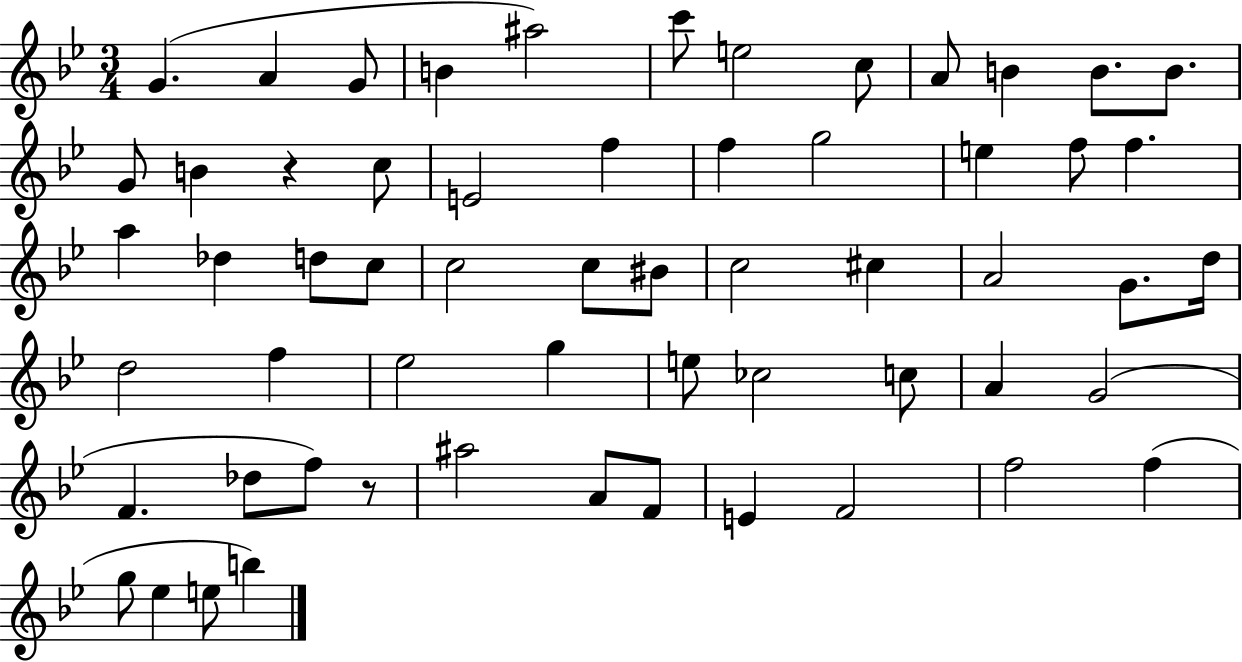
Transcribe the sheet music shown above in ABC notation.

X:1
T:
M:3/4
L:1/8
K:Bb
(G3 A2 G | =B2 ^a4) | c' =e4 c | A =B2 =B3/2 =B3/2 |
G =B2 z2 c | =E4 f2 | f2 g4 | =e2 f f3 |
a2 _d2 =d c | c4 c ^B | c4 ^c2 | A4 G3/2 d/2 |
d4 f2 | e4 g2 | =e _c4 =c | A2 (G4 |
F3 _d f) z | ^a4 =A F | =E2 F4 | f4 (f2 |
g e2 =e =b2) |]